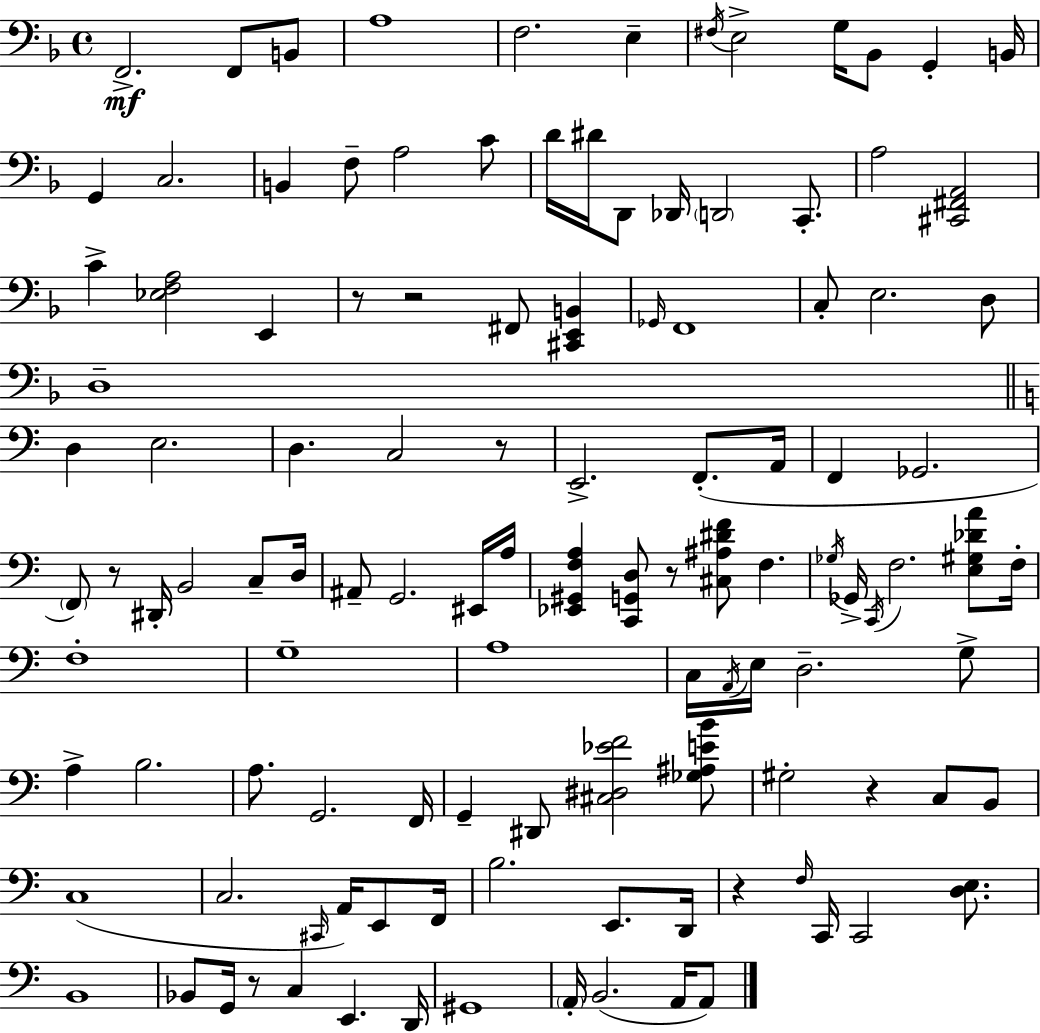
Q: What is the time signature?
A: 4/4